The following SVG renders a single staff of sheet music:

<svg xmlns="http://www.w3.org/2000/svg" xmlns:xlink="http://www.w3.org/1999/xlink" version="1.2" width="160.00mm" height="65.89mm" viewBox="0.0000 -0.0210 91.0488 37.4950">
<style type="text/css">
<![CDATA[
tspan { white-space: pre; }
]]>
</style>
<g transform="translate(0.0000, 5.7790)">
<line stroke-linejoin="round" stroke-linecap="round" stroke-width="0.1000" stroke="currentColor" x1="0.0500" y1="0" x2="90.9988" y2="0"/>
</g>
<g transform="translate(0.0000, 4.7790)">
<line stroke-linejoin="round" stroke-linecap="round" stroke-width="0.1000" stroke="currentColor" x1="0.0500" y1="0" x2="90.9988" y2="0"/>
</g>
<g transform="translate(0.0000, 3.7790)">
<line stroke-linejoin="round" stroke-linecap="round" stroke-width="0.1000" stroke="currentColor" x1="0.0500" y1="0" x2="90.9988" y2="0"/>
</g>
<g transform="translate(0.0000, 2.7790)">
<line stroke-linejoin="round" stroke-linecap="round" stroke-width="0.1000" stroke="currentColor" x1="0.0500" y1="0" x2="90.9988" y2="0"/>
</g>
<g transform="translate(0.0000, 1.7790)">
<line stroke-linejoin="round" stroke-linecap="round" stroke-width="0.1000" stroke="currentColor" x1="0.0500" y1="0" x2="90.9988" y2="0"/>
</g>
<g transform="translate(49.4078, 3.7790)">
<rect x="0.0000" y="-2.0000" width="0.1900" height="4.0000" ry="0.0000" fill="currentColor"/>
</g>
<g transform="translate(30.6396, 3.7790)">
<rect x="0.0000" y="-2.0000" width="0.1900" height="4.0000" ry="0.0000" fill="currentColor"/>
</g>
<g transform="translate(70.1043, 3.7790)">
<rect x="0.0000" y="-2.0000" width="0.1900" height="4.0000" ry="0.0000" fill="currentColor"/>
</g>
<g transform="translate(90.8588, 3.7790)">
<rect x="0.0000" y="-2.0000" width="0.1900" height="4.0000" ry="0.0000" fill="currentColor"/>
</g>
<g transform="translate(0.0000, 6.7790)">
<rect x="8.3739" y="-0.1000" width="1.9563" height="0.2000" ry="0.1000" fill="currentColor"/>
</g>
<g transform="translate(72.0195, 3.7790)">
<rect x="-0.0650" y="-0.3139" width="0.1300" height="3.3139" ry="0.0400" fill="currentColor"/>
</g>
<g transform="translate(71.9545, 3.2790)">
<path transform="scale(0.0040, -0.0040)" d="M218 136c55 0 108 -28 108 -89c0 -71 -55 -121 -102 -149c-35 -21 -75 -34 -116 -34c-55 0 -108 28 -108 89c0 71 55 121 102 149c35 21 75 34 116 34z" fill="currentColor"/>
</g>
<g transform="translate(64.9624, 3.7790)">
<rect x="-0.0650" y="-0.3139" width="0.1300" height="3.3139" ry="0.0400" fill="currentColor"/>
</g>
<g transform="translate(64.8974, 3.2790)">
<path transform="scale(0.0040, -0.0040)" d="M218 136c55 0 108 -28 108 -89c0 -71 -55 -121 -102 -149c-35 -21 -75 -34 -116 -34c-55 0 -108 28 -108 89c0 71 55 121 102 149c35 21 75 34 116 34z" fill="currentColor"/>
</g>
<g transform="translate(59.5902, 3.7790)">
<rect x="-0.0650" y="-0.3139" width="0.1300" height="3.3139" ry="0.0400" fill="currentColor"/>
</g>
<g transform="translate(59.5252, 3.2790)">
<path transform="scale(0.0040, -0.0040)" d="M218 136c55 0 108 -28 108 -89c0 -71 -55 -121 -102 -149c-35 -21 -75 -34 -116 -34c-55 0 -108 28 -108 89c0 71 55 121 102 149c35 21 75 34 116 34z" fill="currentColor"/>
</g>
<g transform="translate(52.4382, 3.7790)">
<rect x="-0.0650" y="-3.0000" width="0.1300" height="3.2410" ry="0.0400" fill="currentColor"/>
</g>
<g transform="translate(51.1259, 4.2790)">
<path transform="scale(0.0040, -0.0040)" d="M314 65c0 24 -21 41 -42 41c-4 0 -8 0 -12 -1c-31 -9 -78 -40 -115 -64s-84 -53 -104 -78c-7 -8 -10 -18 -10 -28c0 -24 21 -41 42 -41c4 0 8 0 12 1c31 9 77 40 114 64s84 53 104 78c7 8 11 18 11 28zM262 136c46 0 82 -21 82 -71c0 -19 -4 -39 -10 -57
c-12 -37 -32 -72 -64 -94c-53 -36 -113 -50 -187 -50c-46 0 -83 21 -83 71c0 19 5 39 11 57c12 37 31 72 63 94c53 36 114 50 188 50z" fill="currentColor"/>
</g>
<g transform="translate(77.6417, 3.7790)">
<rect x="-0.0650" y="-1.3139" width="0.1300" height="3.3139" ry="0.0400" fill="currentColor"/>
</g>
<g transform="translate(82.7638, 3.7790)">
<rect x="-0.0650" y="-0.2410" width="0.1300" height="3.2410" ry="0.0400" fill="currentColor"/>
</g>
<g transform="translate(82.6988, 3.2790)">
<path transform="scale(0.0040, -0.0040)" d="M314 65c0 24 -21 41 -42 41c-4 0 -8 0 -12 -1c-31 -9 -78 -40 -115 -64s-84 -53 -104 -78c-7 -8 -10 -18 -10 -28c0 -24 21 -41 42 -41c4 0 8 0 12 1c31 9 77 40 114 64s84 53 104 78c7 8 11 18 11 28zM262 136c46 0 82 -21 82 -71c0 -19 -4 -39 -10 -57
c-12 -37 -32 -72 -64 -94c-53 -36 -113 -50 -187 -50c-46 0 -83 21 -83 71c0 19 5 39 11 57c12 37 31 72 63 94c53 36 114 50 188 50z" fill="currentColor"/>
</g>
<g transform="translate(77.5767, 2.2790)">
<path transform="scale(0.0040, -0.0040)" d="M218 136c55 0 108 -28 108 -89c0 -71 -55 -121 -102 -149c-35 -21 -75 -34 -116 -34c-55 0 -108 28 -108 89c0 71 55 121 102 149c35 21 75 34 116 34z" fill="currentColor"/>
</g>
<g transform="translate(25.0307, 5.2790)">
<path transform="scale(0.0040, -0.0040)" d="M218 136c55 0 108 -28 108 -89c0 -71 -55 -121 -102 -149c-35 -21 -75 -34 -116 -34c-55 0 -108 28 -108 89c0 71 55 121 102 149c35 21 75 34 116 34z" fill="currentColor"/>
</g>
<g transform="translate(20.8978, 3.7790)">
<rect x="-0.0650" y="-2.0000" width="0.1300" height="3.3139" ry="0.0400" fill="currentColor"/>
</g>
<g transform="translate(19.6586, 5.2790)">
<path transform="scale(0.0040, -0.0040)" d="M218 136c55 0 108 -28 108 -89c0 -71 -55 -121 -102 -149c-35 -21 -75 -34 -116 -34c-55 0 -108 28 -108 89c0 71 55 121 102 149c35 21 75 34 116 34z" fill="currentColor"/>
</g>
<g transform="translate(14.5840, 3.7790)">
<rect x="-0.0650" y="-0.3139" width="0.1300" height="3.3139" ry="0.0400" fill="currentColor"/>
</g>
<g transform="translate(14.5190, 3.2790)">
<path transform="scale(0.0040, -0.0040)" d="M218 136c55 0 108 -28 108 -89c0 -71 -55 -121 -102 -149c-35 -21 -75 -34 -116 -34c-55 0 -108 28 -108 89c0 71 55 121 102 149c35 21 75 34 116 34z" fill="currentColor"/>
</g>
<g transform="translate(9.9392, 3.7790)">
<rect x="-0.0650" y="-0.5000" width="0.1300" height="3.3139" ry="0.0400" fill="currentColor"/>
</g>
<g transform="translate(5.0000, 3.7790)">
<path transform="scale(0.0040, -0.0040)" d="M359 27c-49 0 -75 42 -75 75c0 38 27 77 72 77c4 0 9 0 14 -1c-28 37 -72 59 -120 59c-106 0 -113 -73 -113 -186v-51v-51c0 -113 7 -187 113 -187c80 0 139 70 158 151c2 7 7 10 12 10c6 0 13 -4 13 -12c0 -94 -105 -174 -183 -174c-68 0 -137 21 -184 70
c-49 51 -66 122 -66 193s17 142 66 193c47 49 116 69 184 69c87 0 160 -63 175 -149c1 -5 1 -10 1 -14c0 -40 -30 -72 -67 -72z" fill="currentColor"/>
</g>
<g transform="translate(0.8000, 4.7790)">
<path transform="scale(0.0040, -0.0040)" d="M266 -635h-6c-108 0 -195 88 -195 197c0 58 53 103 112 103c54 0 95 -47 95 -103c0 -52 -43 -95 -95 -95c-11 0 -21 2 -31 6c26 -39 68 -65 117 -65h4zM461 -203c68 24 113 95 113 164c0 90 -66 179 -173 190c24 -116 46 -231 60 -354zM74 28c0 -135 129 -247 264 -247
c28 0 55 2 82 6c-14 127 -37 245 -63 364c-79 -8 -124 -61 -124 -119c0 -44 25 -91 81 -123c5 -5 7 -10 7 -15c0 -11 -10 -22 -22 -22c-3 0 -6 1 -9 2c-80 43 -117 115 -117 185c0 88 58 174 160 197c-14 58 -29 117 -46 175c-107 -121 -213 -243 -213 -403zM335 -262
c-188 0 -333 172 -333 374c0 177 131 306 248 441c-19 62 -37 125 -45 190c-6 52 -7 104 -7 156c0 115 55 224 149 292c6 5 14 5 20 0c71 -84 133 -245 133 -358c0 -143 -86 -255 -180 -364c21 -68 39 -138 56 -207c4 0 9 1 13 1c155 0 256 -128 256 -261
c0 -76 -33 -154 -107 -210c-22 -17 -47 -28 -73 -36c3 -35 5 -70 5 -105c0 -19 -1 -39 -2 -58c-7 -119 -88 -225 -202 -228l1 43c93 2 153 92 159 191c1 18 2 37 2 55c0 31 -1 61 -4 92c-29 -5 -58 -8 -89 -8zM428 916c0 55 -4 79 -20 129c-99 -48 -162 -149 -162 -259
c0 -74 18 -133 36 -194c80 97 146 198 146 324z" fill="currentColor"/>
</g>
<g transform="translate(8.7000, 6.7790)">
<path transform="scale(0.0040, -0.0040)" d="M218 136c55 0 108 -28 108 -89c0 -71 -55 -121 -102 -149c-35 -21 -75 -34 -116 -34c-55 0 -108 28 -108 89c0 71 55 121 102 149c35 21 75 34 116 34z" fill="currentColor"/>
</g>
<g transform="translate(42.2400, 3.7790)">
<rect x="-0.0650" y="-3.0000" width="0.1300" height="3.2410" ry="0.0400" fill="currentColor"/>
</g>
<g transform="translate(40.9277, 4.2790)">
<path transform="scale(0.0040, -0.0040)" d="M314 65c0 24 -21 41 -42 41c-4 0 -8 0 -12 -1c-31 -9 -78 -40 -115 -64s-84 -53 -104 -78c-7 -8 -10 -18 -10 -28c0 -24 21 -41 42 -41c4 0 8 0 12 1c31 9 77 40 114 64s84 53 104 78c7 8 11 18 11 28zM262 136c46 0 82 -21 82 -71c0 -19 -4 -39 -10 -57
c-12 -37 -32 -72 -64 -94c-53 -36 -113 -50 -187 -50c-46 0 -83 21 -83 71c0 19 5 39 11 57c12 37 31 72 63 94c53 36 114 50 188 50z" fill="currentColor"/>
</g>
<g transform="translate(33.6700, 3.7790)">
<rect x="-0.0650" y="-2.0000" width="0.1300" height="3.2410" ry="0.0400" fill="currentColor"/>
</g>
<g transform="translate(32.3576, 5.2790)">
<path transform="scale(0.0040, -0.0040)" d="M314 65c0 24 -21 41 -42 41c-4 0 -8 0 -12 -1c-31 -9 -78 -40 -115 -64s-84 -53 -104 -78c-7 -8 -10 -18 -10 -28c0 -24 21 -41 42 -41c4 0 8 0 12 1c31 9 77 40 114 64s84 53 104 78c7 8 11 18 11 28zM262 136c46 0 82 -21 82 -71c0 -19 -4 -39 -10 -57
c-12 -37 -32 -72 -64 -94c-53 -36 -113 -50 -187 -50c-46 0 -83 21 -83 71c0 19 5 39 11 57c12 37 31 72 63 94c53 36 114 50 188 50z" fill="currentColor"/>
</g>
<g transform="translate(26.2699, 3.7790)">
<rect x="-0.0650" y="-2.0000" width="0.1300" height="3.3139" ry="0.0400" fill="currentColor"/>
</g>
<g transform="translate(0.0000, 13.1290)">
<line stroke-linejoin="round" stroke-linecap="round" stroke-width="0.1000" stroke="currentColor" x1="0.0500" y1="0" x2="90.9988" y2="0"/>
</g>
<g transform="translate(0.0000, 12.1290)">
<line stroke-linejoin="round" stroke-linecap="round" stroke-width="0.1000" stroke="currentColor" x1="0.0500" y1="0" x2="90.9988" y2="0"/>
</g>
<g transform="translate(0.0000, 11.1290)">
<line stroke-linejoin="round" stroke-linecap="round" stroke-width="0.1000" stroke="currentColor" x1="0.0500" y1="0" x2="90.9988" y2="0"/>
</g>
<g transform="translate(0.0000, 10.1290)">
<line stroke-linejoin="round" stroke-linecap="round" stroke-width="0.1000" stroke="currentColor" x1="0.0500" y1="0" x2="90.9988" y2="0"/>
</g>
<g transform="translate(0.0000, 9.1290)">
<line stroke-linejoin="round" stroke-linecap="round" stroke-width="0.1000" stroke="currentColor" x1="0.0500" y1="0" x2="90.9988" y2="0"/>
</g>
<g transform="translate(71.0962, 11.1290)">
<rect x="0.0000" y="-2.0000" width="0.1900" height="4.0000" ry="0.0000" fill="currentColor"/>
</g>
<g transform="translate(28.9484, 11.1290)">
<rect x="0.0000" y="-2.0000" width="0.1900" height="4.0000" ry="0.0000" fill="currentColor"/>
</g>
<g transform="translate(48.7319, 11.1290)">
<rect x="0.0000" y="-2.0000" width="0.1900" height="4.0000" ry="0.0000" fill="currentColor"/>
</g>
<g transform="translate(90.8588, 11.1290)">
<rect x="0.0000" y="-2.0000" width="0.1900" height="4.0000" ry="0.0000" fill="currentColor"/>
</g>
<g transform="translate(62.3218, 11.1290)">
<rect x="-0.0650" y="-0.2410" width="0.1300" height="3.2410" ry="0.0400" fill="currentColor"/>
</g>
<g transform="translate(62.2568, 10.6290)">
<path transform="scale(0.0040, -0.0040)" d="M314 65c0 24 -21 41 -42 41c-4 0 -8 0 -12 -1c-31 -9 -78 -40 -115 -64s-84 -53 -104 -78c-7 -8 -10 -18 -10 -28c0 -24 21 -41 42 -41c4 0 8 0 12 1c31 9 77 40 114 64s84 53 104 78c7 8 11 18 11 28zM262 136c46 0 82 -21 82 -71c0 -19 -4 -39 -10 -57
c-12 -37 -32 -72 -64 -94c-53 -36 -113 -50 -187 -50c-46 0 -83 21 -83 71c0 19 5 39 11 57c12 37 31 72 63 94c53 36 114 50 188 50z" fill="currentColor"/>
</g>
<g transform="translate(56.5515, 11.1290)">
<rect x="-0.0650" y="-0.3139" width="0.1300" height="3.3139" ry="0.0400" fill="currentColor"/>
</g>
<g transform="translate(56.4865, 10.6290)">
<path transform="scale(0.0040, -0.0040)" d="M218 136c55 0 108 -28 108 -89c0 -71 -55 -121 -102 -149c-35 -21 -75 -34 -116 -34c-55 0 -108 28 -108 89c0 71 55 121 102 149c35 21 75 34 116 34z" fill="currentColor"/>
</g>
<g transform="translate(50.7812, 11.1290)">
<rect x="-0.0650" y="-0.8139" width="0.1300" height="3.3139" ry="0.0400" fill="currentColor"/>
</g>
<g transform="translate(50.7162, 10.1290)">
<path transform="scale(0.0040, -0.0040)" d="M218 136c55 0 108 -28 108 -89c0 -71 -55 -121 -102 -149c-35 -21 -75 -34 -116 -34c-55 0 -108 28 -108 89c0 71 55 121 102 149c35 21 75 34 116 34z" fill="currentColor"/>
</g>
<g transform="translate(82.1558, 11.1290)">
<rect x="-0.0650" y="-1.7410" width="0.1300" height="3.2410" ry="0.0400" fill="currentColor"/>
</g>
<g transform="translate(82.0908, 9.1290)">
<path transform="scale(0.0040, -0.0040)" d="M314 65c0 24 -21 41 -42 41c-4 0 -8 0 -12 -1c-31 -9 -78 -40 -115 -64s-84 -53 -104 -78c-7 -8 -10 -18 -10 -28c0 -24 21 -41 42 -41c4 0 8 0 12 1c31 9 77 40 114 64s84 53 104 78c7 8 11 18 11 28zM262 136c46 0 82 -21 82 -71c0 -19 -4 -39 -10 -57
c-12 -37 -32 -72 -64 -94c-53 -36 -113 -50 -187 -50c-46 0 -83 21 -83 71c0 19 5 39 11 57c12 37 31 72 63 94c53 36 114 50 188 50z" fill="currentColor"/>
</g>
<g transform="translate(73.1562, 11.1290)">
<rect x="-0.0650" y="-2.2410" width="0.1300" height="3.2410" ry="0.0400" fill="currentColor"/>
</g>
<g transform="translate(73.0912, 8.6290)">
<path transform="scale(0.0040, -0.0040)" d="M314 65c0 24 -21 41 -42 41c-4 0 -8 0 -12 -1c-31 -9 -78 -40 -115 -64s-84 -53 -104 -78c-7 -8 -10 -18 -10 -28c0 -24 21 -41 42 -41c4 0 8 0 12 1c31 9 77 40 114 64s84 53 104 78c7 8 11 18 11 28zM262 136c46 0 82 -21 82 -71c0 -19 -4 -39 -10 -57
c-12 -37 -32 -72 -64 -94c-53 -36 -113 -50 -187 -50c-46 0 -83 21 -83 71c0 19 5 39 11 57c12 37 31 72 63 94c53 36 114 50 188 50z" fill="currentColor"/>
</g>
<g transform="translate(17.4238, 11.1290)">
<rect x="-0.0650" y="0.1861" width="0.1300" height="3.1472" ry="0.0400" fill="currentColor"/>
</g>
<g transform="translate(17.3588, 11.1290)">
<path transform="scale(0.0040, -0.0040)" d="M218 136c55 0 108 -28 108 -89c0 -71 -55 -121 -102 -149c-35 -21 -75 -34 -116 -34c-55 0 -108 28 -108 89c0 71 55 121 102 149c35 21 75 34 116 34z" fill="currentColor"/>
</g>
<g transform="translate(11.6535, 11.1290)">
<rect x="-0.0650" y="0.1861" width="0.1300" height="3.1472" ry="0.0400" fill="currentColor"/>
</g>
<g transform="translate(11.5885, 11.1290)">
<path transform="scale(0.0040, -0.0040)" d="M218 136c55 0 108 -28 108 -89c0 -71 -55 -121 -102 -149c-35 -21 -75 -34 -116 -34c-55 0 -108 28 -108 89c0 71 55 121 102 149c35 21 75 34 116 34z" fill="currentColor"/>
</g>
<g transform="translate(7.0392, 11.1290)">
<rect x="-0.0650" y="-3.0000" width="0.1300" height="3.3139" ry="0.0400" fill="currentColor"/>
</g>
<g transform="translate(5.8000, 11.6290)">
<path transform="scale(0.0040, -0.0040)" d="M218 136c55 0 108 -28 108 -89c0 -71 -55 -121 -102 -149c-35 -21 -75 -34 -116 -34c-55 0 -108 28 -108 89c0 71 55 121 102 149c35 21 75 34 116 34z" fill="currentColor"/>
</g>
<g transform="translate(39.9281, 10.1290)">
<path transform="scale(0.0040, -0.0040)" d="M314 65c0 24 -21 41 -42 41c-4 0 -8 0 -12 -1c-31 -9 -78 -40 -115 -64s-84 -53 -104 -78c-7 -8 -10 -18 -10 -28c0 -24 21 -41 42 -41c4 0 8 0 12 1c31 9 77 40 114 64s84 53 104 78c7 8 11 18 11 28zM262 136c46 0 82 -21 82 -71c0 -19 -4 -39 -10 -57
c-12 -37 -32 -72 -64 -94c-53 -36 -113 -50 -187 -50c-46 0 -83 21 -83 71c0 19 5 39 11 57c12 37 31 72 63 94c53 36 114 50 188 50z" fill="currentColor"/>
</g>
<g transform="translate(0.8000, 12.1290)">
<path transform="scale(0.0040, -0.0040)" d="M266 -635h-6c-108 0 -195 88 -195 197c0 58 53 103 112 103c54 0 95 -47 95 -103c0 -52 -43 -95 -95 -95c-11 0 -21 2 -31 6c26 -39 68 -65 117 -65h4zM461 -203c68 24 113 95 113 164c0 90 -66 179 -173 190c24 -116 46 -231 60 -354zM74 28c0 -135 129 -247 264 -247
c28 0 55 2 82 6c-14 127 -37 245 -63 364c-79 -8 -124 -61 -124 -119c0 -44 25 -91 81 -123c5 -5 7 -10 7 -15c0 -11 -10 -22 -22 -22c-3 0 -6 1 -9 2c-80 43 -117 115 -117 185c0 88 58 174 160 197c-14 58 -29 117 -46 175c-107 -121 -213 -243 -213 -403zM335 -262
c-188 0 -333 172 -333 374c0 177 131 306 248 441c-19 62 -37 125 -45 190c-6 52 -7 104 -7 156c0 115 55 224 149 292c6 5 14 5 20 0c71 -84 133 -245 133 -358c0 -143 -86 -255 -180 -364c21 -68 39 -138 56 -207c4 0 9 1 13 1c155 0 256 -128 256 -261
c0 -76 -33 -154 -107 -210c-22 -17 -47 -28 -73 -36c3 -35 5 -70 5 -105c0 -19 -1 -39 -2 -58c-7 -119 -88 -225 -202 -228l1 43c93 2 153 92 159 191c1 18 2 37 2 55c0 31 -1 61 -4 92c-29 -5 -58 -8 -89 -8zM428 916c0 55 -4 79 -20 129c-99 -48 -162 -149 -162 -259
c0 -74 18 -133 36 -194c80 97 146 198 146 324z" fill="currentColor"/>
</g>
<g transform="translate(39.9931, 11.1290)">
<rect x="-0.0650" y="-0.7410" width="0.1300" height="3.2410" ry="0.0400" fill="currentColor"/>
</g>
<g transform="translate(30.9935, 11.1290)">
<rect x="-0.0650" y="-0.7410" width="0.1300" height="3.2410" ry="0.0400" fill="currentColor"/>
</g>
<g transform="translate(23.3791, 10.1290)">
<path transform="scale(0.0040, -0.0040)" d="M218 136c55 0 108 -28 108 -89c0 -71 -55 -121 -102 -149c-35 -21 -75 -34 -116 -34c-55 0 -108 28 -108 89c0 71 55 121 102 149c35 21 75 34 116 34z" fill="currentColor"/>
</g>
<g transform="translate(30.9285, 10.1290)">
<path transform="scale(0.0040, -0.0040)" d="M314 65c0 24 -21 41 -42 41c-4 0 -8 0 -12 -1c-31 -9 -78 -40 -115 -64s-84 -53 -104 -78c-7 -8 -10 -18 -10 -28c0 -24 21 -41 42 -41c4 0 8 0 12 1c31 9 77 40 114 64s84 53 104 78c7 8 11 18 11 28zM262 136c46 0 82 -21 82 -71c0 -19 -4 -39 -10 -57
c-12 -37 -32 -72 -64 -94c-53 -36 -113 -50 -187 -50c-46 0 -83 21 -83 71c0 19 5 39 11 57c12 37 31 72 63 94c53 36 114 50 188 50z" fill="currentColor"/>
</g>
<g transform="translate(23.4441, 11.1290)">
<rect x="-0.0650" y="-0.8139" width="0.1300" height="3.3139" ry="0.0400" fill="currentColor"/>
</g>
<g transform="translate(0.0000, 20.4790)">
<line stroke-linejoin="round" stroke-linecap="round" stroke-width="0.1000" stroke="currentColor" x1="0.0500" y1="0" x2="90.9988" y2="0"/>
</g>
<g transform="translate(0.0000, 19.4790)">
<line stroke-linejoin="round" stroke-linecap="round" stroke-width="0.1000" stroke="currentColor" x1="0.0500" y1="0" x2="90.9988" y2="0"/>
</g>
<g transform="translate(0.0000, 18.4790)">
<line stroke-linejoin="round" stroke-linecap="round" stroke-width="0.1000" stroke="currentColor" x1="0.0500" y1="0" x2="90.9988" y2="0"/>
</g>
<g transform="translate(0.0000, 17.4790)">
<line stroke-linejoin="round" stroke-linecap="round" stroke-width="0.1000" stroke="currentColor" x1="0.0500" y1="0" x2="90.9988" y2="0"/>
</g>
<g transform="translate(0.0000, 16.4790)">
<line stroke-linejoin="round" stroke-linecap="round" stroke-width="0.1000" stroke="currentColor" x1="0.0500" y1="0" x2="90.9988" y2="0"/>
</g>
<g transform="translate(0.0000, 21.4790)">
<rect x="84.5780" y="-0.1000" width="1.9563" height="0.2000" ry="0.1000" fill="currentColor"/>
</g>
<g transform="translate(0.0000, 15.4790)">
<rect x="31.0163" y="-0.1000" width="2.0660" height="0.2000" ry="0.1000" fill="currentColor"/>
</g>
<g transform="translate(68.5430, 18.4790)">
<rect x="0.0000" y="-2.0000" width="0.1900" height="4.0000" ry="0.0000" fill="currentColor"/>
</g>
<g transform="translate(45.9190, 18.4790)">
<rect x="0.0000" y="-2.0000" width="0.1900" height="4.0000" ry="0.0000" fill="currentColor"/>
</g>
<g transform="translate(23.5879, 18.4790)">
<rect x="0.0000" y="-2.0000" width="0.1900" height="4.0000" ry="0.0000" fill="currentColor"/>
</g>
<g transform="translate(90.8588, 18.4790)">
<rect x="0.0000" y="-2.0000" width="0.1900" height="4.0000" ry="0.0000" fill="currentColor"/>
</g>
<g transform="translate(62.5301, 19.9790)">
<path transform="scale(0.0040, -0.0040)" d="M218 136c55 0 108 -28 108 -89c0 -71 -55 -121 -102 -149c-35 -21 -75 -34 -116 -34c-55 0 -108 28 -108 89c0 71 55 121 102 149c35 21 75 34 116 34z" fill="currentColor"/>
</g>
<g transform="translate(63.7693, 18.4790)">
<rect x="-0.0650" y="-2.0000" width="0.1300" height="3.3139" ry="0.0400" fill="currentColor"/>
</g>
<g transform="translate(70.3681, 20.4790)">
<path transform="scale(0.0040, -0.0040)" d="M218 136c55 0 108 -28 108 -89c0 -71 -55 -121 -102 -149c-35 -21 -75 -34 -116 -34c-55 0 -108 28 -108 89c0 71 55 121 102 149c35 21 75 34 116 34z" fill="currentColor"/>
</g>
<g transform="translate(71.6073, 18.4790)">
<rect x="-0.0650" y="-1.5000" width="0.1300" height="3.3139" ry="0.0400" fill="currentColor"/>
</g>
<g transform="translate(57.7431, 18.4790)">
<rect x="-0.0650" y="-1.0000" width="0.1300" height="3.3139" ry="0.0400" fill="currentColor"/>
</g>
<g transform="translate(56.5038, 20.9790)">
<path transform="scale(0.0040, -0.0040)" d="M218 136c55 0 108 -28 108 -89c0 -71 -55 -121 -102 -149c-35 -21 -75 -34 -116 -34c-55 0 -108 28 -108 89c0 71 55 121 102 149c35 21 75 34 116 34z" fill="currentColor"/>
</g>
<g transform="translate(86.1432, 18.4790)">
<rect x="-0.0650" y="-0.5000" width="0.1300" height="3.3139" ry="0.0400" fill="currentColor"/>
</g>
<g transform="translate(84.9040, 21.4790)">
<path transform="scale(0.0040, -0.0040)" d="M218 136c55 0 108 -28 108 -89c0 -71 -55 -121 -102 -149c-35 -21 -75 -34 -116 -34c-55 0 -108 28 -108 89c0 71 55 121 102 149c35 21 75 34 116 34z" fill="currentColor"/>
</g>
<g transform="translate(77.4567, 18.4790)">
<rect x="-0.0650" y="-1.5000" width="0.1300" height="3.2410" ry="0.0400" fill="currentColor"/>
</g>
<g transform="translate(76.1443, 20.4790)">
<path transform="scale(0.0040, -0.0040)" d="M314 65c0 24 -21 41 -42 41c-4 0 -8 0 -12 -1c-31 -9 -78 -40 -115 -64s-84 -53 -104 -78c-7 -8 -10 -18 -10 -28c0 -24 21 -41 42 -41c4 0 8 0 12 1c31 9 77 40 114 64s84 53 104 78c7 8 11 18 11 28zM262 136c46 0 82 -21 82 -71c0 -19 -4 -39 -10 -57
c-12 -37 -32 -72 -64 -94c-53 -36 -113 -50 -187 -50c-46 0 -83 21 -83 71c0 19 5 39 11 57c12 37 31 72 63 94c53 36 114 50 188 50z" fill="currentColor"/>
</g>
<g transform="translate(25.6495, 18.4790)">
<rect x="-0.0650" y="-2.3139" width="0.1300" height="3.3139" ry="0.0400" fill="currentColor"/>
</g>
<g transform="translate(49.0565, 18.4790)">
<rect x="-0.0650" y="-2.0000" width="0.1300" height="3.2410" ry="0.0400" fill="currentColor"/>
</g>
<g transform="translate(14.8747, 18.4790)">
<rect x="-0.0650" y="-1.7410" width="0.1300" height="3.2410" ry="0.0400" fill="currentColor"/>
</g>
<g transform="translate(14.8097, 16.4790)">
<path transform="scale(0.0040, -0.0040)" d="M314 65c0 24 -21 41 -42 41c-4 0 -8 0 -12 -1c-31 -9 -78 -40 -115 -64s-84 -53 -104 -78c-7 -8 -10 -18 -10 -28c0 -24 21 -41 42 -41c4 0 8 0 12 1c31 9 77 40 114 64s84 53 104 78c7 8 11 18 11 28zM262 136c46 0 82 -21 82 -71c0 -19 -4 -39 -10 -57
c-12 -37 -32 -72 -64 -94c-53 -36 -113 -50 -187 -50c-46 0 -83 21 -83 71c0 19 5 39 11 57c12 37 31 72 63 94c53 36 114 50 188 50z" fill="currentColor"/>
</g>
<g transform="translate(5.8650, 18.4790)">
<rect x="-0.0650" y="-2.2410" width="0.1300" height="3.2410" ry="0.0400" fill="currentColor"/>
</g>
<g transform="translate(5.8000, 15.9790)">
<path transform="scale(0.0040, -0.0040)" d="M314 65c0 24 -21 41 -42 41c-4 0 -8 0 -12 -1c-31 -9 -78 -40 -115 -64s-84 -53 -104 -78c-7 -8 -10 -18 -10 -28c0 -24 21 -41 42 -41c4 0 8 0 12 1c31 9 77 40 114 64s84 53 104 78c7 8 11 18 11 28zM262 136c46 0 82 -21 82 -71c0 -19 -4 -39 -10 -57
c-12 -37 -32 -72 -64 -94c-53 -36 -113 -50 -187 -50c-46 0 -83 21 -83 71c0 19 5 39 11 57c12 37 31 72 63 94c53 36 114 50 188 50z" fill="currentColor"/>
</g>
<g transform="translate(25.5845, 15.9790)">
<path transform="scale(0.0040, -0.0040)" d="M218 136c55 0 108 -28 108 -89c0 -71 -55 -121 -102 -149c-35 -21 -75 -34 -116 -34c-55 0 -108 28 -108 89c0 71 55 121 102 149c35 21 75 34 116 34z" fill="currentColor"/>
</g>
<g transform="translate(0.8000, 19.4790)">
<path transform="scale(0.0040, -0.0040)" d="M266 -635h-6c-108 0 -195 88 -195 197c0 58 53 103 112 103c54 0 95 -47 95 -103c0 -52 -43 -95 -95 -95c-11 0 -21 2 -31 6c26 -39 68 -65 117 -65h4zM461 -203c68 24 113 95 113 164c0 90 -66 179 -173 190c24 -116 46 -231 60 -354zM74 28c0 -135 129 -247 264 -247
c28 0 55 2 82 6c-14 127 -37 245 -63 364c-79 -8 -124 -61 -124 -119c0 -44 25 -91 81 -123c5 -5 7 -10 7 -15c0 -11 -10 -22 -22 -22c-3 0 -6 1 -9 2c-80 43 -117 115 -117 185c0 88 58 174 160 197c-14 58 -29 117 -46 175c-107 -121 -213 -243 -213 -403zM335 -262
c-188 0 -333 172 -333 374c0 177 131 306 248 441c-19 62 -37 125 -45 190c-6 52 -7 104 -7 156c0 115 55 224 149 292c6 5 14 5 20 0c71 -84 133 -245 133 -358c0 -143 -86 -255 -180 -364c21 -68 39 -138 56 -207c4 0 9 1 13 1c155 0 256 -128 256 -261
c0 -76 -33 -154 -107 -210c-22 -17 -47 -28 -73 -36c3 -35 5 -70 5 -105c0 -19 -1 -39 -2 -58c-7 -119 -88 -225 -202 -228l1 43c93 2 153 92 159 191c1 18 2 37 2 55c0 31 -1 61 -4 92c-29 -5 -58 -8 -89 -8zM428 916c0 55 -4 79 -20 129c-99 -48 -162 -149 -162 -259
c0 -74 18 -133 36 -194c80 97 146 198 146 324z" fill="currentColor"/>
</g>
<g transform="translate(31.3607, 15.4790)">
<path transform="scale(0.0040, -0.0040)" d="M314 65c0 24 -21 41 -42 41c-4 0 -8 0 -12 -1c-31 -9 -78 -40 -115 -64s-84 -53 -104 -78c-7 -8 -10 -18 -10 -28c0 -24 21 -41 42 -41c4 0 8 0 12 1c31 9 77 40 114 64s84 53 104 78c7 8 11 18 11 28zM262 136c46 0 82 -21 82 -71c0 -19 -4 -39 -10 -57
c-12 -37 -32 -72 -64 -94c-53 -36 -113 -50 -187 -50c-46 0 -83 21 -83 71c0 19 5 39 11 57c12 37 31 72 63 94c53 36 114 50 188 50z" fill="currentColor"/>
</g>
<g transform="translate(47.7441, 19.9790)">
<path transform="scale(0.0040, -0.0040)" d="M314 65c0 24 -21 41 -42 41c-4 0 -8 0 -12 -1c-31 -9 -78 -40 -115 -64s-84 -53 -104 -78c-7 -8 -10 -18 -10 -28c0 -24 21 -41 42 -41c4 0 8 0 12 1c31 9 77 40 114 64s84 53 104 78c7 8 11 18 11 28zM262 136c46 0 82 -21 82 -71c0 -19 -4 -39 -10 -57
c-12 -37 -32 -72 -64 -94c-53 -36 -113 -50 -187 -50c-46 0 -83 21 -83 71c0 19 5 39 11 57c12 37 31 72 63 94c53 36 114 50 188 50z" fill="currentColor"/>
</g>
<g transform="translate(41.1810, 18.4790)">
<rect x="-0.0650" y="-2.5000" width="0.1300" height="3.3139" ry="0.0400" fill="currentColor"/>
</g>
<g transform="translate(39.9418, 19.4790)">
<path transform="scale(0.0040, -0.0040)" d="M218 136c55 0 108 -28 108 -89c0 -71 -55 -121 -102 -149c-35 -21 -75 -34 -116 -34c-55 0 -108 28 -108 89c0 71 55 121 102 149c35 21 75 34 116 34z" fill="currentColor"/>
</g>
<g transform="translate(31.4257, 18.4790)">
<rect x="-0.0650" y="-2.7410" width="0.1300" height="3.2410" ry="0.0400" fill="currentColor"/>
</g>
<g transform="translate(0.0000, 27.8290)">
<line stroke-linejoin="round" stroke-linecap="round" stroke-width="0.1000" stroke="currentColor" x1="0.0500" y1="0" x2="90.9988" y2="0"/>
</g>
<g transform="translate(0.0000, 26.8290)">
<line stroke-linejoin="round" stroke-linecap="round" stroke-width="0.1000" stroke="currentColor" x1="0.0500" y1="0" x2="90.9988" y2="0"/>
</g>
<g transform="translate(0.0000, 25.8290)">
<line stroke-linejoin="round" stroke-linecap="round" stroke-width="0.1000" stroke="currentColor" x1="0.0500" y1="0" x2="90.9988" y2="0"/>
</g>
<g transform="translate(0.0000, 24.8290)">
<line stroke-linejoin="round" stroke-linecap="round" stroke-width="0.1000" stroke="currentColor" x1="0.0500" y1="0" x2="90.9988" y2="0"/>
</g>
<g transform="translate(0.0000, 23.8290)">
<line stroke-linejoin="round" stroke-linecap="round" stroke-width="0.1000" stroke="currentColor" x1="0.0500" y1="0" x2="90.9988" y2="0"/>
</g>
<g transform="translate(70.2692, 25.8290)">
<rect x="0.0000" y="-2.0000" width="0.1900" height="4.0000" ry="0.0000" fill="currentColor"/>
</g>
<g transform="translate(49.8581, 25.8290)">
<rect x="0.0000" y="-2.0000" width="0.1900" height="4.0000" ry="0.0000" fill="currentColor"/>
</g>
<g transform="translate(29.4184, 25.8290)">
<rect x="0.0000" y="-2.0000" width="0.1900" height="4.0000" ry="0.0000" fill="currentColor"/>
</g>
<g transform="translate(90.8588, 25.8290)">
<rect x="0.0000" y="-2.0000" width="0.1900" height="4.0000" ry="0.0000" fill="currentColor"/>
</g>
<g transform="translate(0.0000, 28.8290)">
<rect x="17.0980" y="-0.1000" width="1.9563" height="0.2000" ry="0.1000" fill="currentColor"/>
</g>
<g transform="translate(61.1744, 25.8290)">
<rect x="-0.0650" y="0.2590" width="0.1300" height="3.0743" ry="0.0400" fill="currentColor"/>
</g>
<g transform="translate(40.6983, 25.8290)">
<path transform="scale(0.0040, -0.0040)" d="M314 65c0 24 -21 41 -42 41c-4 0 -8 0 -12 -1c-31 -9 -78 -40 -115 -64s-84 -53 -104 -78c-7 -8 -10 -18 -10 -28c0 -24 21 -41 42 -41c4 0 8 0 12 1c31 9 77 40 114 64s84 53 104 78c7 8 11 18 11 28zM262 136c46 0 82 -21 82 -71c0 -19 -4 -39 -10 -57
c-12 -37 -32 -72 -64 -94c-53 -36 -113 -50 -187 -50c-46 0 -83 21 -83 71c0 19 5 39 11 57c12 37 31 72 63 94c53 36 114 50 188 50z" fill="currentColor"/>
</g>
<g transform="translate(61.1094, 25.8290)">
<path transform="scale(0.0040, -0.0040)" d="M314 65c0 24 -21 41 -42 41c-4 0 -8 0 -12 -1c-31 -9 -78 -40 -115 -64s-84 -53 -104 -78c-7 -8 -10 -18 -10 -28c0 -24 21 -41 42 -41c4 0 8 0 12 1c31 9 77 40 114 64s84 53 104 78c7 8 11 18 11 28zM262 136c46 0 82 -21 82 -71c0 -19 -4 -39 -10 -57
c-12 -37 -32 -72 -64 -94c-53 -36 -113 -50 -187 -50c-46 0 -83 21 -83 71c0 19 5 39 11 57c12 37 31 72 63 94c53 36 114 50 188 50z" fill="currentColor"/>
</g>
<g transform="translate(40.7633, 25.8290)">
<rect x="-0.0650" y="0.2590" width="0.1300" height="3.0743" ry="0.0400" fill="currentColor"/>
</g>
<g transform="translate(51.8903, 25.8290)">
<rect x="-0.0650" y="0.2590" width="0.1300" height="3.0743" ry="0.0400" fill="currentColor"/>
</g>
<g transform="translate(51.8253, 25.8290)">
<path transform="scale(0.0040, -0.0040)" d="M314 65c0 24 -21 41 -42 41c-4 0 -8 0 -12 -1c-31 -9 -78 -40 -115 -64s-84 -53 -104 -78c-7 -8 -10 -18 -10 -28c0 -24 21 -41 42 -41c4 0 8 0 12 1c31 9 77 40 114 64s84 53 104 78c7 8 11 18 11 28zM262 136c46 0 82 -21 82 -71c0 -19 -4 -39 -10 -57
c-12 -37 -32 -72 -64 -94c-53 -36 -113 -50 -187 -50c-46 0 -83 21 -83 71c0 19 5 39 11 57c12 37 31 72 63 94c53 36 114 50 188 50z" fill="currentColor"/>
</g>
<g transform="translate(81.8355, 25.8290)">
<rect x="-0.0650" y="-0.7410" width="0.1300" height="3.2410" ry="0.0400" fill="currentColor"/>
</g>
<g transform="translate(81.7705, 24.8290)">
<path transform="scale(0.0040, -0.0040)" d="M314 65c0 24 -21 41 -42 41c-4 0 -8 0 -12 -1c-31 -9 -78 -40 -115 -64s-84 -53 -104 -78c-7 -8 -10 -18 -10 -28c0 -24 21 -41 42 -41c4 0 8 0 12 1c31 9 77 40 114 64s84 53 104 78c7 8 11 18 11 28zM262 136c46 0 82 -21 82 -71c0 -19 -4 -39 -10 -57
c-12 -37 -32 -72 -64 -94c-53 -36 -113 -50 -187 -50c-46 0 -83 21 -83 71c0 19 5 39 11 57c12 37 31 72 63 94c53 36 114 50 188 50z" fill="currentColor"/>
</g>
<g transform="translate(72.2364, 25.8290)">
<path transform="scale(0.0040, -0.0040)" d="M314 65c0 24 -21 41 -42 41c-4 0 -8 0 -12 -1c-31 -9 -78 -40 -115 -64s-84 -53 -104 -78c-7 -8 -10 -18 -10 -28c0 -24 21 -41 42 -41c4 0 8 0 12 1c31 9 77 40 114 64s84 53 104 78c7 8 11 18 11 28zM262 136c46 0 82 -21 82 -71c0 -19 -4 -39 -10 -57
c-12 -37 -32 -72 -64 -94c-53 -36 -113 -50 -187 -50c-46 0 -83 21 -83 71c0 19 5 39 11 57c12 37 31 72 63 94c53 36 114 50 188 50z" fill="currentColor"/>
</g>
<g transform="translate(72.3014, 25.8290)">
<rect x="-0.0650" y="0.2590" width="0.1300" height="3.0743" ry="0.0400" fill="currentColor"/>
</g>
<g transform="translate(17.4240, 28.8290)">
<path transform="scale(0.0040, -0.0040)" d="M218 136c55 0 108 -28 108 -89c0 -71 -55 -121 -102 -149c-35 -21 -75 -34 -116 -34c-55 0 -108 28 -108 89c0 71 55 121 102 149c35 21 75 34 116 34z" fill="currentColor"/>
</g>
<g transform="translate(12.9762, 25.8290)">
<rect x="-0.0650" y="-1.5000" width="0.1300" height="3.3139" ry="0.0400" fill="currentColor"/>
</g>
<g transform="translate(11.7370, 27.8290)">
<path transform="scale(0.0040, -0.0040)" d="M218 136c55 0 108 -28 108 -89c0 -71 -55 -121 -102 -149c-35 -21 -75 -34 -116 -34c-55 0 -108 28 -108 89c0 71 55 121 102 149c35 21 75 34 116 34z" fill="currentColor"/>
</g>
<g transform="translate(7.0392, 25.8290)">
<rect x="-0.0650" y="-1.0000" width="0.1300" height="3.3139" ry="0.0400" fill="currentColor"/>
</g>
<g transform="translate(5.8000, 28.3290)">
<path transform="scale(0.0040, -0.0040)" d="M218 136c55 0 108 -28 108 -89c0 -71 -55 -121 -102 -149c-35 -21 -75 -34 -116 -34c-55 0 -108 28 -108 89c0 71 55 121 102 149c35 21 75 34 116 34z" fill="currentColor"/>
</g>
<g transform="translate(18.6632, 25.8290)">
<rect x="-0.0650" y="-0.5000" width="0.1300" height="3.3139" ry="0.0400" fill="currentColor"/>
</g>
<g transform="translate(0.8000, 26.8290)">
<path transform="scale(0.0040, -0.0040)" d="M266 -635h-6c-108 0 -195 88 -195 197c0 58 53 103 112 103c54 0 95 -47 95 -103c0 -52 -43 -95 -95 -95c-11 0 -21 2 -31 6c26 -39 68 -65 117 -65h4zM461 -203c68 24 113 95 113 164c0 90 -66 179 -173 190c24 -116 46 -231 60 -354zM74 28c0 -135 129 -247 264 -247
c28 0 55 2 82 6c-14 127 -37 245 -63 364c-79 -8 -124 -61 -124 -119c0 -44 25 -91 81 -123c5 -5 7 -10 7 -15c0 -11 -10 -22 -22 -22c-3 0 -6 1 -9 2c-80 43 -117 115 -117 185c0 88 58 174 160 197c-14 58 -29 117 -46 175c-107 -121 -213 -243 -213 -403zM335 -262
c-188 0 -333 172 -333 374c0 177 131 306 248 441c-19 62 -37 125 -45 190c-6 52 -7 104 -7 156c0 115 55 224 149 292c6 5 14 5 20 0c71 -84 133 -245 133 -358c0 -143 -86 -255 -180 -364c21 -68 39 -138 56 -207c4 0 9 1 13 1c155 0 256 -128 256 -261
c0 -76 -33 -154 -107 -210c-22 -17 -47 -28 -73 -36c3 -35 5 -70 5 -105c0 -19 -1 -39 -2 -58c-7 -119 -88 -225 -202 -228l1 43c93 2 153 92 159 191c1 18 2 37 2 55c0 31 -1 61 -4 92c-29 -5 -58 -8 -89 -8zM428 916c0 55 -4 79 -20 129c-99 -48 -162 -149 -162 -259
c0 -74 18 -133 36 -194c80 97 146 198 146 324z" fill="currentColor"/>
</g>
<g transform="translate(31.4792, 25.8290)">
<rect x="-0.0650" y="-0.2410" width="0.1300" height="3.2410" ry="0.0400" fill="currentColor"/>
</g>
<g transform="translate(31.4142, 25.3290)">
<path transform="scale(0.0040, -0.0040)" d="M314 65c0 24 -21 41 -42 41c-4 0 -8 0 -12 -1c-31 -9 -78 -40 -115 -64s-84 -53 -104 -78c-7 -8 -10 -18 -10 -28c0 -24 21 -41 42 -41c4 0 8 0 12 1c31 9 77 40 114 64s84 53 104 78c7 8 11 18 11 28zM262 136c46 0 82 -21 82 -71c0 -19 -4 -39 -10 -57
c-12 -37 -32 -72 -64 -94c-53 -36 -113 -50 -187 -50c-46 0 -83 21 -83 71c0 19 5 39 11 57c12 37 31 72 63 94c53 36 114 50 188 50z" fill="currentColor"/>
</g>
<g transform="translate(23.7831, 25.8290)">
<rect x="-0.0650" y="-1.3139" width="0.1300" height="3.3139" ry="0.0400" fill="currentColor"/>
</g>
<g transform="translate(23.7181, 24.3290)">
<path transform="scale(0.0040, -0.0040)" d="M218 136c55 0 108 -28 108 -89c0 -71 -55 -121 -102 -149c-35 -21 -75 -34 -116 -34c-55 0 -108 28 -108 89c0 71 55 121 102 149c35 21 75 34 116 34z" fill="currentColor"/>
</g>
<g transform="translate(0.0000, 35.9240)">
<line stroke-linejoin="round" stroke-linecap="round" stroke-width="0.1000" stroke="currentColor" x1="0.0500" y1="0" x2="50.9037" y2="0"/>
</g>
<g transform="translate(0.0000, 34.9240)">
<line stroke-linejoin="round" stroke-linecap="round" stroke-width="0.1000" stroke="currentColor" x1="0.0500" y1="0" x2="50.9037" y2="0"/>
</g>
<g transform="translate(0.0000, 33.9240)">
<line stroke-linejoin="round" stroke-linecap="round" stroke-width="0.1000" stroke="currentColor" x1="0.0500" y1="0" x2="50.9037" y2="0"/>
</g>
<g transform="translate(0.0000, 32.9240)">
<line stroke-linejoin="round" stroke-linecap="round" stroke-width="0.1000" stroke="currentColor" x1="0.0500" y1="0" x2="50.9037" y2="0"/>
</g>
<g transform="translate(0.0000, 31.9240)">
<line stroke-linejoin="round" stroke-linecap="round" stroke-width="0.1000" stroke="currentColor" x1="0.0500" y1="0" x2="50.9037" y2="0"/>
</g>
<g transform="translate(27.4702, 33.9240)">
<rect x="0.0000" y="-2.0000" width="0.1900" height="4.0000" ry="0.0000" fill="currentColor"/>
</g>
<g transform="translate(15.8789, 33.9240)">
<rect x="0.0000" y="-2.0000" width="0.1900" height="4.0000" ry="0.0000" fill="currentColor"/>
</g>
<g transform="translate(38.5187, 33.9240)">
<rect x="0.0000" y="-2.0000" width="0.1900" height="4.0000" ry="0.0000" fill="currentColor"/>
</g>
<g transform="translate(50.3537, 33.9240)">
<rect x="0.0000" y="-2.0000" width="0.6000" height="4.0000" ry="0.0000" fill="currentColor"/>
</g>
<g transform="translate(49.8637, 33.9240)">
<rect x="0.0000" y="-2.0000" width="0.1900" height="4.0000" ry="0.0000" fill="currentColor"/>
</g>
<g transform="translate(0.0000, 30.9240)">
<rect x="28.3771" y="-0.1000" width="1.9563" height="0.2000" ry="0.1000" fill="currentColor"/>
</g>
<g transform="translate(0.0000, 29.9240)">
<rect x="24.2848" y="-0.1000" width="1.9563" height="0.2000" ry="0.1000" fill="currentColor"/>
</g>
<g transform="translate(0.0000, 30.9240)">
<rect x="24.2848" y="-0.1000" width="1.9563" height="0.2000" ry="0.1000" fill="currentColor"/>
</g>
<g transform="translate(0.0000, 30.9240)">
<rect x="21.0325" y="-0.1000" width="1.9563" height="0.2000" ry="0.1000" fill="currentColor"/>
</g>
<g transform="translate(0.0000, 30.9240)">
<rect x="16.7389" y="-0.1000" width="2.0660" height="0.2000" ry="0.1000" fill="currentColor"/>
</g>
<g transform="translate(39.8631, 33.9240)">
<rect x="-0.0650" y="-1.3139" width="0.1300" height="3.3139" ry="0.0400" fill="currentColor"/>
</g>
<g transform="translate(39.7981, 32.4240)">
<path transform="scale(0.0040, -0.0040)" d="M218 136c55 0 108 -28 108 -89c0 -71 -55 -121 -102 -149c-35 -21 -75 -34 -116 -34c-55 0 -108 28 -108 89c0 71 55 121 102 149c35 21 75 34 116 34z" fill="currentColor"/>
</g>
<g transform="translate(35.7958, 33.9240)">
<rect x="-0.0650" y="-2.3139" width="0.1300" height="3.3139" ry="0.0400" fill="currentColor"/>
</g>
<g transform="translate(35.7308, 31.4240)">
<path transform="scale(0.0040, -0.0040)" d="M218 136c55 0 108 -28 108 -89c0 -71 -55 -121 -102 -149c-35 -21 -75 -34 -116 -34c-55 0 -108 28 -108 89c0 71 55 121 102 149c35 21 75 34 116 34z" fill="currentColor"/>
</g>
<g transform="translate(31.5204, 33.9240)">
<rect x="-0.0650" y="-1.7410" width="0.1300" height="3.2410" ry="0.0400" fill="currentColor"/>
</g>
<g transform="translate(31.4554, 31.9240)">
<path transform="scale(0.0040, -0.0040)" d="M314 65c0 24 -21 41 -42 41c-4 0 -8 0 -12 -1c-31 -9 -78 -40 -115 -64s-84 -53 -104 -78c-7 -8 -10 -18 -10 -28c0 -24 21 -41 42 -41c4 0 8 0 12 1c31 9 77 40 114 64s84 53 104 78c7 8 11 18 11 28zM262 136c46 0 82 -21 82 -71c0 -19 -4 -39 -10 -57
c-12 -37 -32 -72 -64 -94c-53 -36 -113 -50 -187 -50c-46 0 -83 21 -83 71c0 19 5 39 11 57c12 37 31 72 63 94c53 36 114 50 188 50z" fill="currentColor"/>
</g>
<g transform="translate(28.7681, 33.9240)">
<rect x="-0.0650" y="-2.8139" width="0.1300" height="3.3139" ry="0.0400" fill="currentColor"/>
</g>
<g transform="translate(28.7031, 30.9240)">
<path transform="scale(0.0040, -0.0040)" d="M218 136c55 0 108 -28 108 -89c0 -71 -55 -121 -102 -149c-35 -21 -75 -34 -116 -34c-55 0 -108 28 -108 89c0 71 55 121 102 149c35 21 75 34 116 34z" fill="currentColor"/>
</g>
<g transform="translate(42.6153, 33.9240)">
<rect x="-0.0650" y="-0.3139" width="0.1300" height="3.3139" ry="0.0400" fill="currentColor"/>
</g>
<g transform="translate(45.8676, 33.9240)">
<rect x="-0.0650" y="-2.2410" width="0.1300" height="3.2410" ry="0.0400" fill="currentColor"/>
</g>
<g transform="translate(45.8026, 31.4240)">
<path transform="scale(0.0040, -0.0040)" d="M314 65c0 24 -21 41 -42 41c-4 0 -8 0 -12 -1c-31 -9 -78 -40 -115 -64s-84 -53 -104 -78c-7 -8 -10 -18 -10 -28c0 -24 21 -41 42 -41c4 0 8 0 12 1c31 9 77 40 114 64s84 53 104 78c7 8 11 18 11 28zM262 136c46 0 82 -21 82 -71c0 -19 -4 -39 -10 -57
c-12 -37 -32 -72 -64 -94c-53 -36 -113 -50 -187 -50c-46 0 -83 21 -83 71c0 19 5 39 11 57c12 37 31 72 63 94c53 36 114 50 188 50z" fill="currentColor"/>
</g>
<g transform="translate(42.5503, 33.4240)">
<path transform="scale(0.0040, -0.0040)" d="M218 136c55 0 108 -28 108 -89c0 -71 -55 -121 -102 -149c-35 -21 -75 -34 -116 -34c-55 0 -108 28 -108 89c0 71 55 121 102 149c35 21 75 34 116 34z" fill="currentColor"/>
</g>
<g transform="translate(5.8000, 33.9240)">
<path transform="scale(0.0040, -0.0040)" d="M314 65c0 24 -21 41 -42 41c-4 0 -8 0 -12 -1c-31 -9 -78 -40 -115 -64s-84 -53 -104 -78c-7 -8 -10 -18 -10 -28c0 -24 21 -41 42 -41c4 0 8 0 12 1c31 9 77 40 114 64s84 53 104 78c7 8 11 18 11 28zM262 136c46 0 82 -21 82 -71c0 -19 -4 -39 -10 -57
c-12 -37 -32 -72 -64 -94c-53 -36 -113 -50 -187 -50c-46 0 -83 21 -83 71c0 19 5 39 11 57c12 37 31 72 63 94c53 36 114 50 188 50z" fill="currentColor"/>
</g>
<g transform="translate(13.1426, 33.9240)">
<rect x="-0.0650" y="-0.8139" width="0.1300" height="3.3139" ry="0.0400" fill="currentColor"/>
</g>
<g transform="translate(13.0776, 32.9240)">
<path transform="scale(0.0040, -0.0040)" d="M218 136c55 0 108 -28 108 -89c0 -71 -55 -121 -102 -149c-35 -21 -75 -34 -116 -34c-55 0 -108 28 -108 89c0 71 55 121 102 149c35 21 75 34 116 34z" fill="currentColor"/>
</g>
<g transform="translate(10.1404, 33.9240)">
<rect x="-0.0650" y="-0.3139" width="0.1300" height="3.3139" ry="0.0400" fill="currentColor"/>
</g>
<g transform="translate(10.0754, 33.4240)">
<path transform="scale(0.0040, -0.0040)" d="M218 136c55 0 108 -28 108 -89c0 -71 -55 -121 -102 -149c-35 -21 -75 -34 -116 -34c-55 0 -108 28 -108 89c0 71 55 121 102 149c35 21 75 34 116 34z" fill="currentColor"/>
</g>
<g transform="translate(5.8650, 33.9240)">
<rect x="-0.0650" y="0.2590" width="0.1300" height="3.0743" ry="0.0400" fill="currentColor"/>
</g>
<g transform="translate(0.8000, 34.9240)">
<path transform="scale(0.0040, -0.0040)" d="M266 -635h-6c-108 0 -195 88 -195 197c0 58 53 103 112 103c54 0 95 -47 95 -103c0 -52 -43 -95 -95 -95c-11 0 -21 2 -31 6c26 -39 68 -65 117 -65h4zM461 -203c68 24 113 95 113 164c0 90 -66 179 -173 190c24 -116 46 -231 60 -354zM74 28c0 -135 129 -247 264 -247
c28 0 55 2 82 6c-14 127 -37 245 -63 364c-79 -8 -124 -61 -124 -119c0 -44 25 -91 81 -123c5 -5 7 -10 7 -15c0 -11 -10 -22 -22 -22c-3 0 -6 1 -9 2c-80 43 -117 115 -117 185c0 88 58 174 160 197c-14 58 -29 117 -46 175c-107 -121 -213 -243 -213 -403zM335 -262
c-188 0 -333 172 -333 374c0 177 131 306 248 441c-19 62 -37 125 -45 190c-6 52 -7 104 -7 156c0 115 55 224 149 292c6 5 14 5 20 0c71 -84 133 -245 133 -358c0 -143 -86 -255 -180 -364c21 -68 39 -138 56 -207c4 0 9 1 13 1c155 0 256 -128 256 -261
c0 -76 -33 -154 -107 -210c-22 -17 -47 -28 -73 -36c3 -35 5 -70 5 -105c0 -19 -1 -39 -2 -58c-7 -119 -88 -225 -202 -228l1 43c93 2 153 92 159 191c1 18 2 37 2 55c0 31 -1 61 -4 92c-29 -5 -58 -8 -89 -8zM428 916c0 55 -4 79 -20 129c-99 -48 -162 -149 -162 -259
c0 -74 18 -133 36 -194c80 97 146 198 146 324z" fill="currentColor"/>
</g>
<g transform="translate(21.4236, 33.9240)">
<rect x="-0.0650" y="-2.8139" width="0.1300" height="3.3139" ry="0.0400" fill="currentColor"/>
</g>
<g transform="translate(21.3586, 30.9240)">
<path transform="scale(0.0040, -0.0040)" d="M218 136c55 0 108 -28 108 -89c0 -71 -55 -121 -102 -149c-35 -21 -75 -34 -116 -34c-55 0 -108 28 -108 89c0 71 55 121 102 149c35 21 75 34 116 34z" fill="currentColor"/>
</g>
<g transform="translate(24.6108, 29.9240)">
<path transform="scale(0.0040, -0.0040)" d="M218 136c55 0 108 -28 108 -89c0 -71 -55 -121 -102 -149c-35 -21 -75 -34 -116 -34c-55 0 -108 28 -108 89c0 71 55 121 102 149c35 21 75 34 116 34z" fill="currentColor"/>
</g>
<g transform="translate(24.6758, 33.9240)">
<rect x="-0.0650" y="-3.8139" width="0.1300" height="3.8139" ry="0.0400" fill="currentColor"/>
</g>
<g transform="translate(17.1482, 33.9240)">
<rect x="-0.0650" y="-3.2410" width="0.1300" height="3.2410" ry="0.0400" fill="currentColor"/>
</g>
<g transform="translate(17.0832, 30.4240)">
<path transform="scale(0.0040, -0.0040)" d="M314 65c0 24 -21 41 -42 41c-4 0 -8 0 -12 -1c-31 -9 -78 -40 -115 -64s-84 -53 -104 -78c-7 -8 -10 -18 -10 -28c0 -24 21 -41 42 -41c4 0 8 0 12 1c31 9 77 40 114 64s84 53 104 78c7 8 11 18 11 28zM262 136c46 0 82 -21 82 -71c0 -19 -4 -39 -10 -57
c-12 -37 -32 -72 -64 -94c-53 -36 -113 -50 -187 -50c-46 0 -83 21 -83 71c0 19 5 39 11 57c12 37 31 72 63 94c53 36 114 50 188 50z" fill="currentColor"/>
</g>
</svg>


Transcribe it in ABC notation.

X:1
T:
M:C
L:1/8
K:C
C2 c2 F2 F2 | F4 A4 | A4 c2 c2 | c2 e2 c4 |
A2 B2 B2 d2 | d4 d4 | d2 c2 c4 | g4 f4 |
g4 f4 | g2 a4 G2 | F4 D2 F2 | E2 E4 C2 |
D2 E2 C2 e2 | c4 B4 | B4 B4 | B4 d4 |
B4 c2 d2 | b4 a2 c'2 | a2 f4 g2 | e2 c2 g4 |]